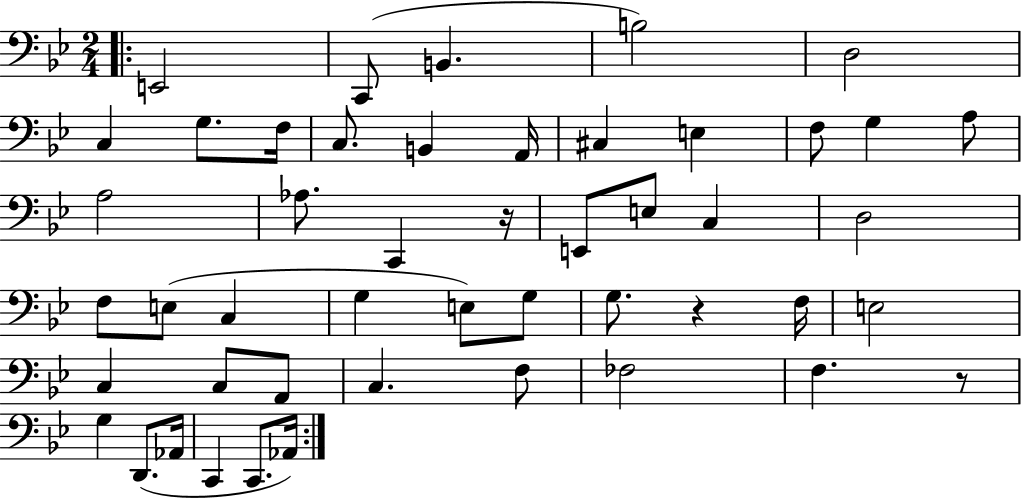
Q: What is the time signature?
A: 2/4